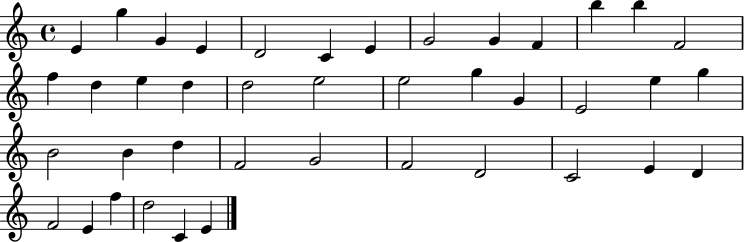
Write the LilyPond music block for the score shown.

{
  \clef treble
  \time 4/4
  \defaultTimeSignature
  \key c \major
  e'4 g''4 g'4 e'4 | d'2 c'4 e'4 | g'2 g'4 f'4 | b''4 b''4 f'2 | \break f''4 d''4 e''4 d''4 | d''2 e''2 | e''2 g''4 g'4 | e'2 e''4 g''4 | \break b'2 b'4 d''4 | f'2 g'2 | f'2 d'2 | c'2 e'4 d'4 | \break f'2 e'4 f''4 | d''2 c'4 e'4 | \bar "|."
}